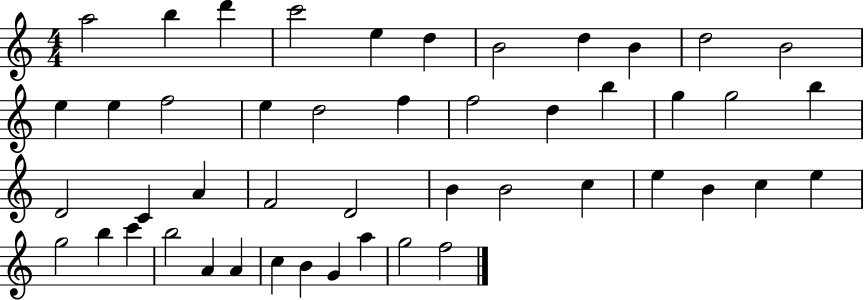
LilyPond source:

{
  \clef treble
  \numericTimeSignature
  \time 4/4
  \key c \major
  a''2 b''4 d'''4 | c'''2 e''4 d''4 | b'2 d''4 b'4 | d''2 b'2 | \break e''4 e''4 f''2 | e''4 d''2 f''4 | f''2 d''4 b''4 | g''4 g''2 b''4 | \break d'2 c'4 a'4 | f'2 d'2 | b'4 b'2 c''4 | e''4 b'4 c''4 e''4 | \break g''2 b''4 c'''4 | b''2 a'4 a'4 | c''4 b'4 g'4 a''4 | g''2 f''2 | \break \bar "|."
}